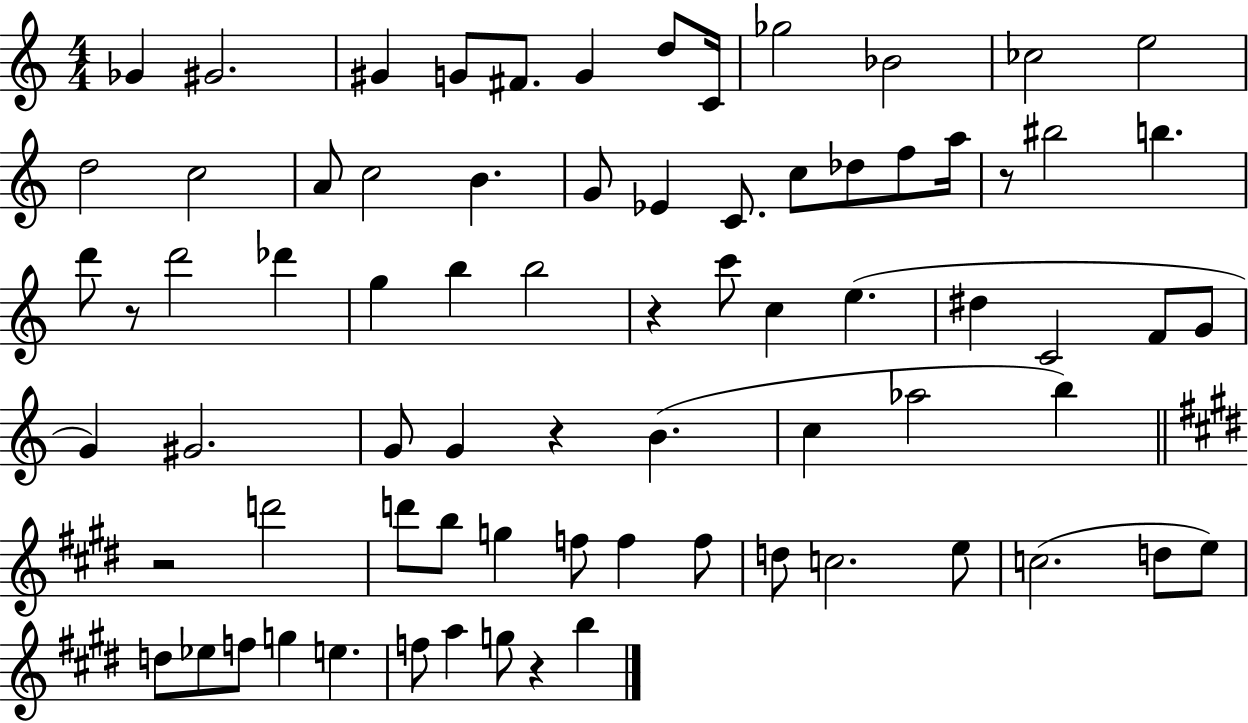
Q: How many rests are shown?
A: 6